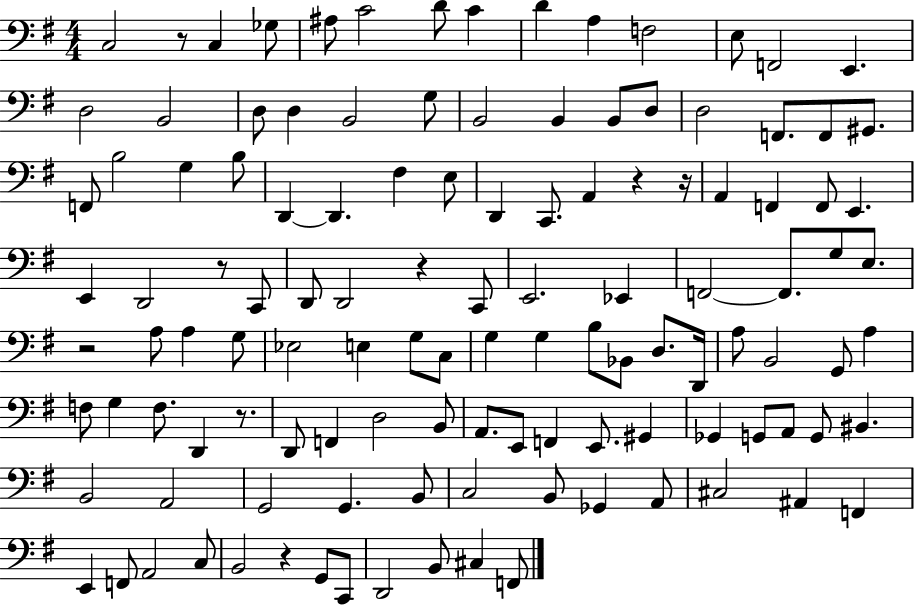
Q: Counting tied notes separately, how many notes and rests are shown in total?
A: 120